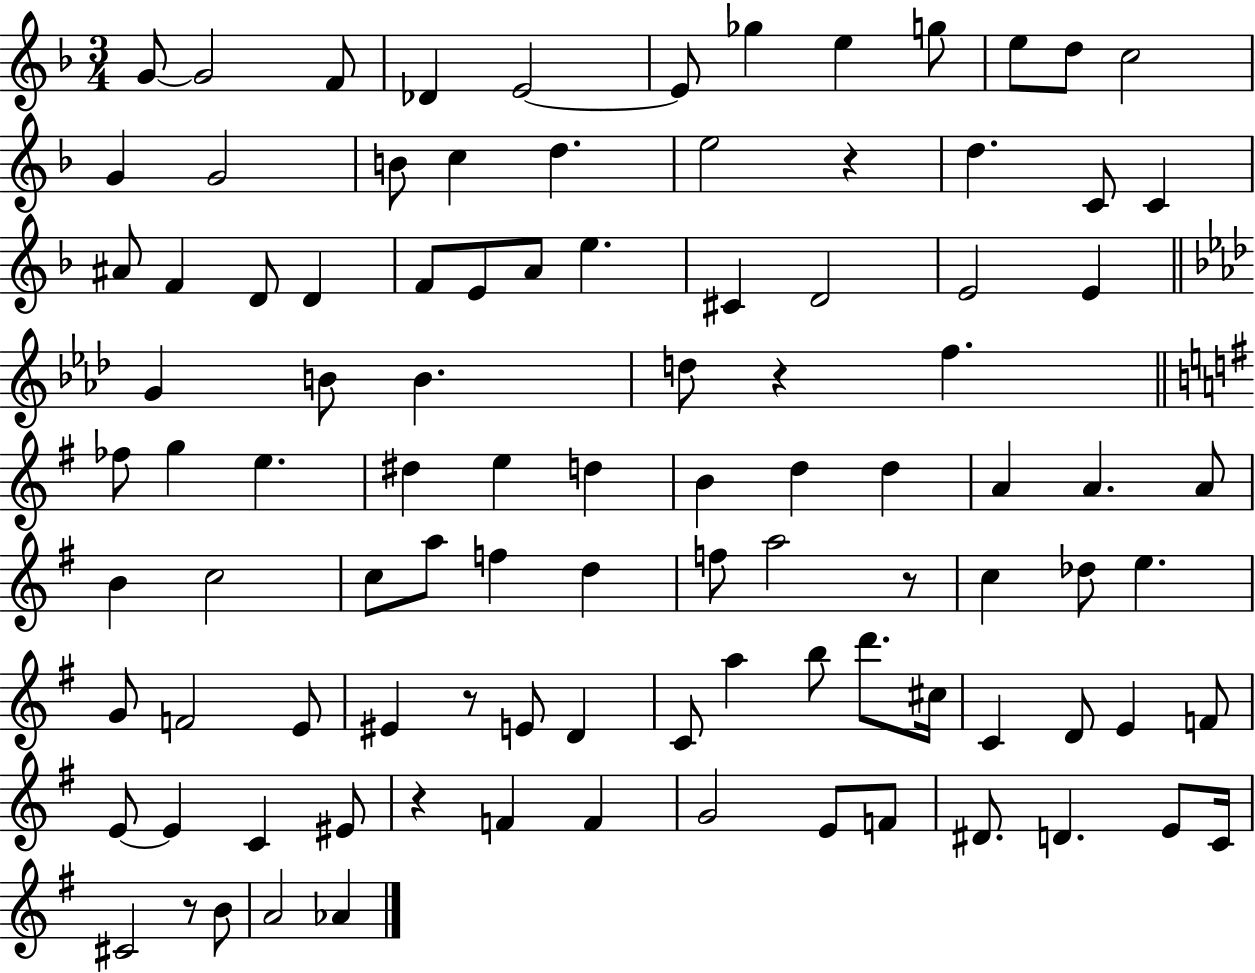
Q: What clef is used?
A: treble